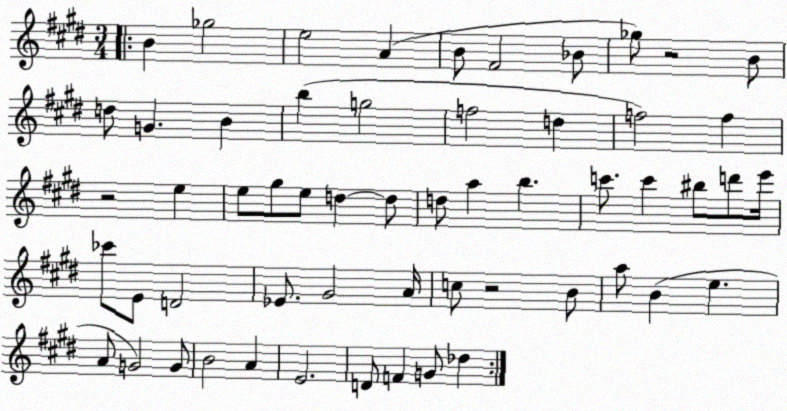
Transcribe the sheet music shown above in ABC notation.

X:1
T:
M:3/4
L:1/8
K:E
|: B2 _g4 | e4 (A2 | B F4 _B | _g) z4 B |
=d =G3 B2 | (b2 =g4 | =f4 =d2 | =f4) =f2 |
z4 e2 | e g e =d2- =d | =d a2 b3 | =c'3/2 =c'2 ^b =d' e'/2 |
_c' E =D4 | _E3/2 G4 A/2 | =c z4 B | a (B2 e3 |
A =G4) =G | B4 A2 | E6 | =D =F2 =G _d2 :|